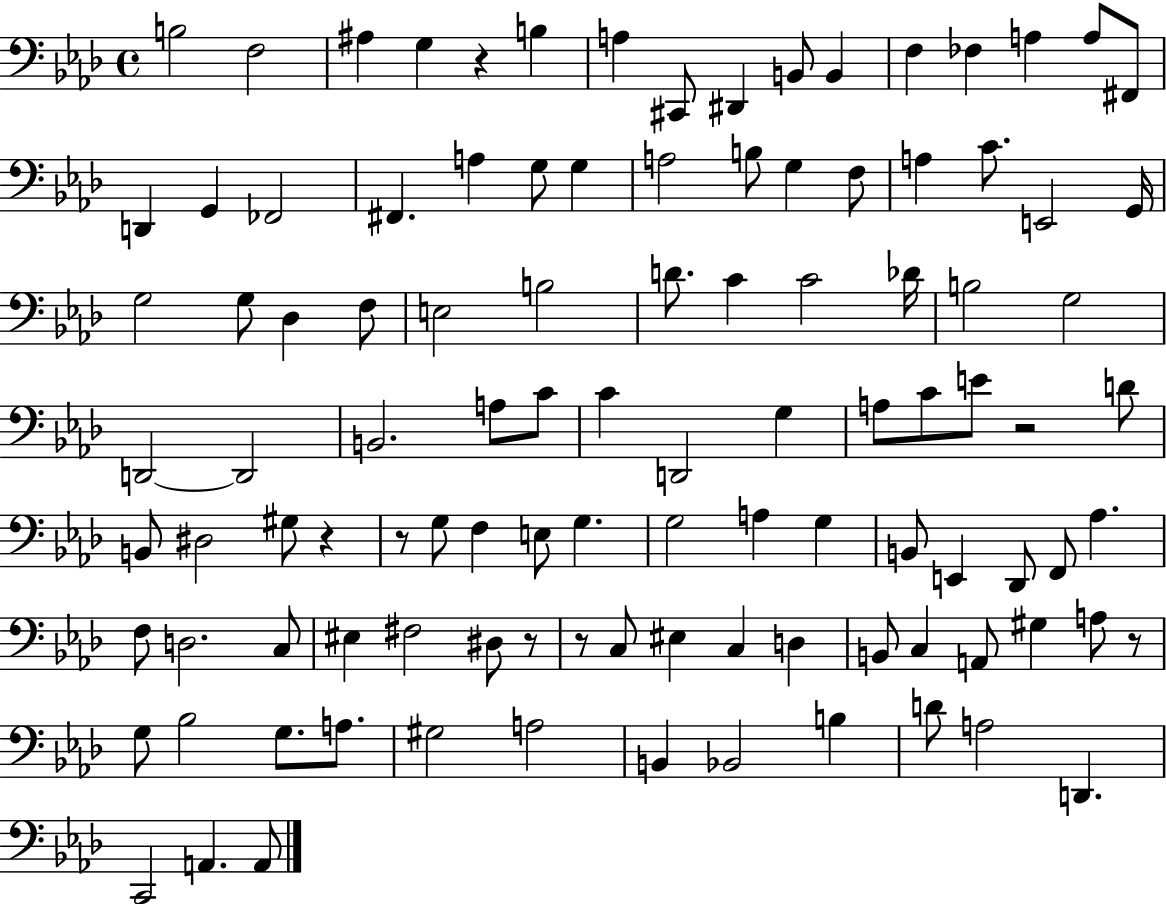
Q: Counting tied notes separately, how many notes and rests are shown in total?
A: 106